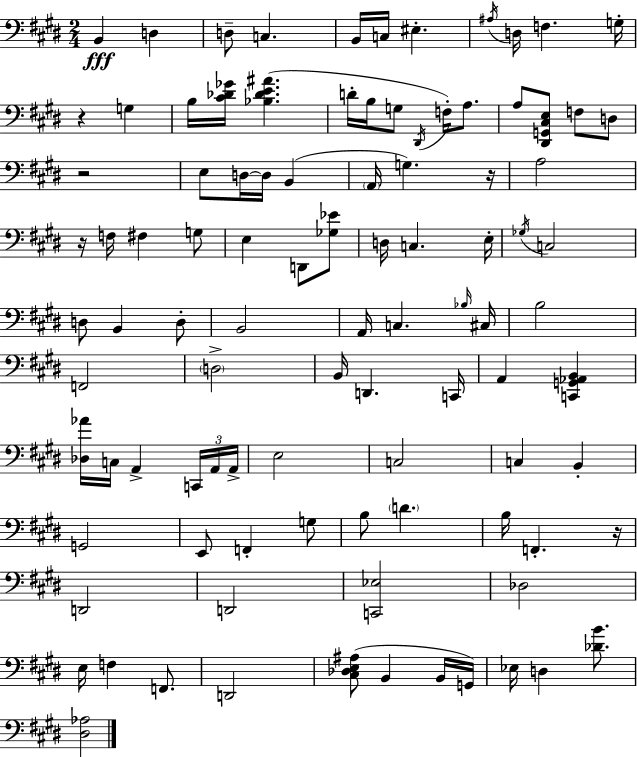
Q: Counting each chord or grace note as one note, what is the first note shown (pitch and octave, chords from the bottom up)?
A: B2